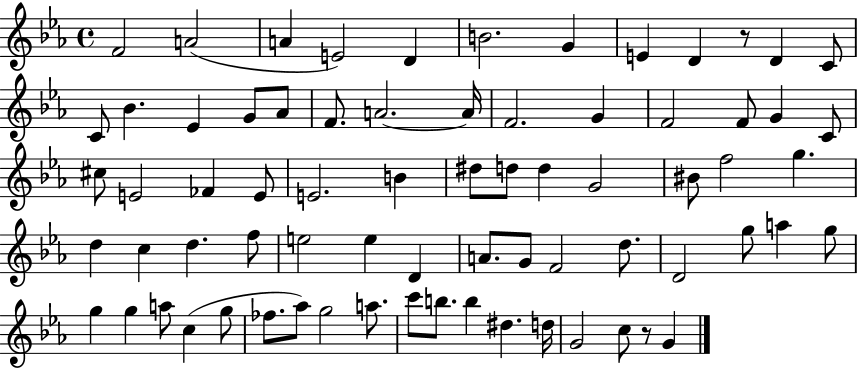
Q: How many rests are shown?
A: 2